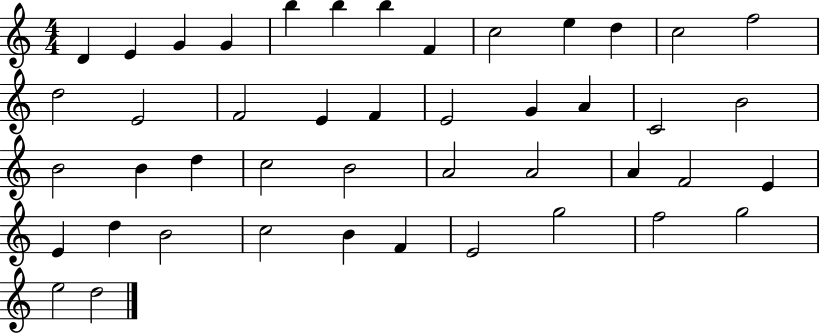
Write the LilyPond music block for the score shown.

{
  \clef treble
  \numericTimeSignature
  \time 4/4
  \key c \major
  d'4 e'4 g'4 g'4 | b''4 b''4 b''4 f'4 | c''2 e''4 d''4 | c''2 f''2 | \break d''2 e'2 | f'2 e'4 f'4 | e'2 g'4 a'4 | c'2 b'2 | \break b'2 b'4 d''4 | c''2 b'2 | a'2 a'2 | a'4 f'2 e'4 | \break e'4 d''4 b'2 | c''2 b'4 f'4 | e'2 g''2 | f''2 g''2 | \break e''2 d''2 | \bar "|."
}